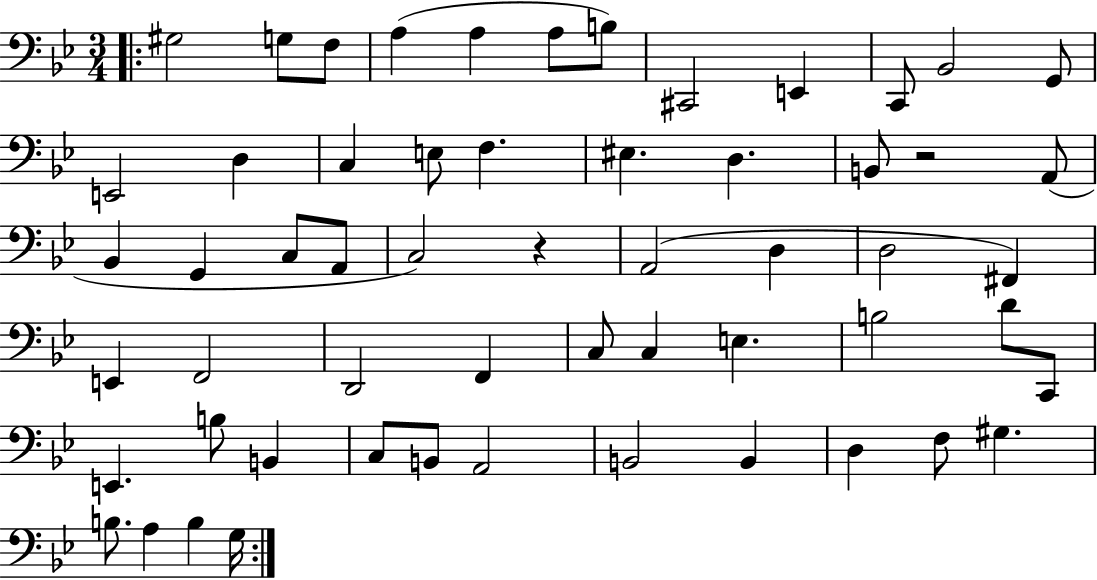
G#3/h G3/e F3/e A3/q A3/q A3/e B3/e C#2/h E2/q C2/e Bb2/h G2/e E2/h D3/q C3/q E3/e F3/q. E#3/q. D3/q. B2/e R/h A2/e Bb2/q G2/q C3/e A2/e C3/h R/q A2/h D3/q D3/h F#2/q E2/q F2/h D2/h F2/q C3/e C3/q E3/q. B3/h D4/e C2/e E2/q. B3/e B2/q C3/e B2/e A2/h B2/h B2/q D3/q F3/e G#3/q. B3/e. A3/q B3/q G3/s